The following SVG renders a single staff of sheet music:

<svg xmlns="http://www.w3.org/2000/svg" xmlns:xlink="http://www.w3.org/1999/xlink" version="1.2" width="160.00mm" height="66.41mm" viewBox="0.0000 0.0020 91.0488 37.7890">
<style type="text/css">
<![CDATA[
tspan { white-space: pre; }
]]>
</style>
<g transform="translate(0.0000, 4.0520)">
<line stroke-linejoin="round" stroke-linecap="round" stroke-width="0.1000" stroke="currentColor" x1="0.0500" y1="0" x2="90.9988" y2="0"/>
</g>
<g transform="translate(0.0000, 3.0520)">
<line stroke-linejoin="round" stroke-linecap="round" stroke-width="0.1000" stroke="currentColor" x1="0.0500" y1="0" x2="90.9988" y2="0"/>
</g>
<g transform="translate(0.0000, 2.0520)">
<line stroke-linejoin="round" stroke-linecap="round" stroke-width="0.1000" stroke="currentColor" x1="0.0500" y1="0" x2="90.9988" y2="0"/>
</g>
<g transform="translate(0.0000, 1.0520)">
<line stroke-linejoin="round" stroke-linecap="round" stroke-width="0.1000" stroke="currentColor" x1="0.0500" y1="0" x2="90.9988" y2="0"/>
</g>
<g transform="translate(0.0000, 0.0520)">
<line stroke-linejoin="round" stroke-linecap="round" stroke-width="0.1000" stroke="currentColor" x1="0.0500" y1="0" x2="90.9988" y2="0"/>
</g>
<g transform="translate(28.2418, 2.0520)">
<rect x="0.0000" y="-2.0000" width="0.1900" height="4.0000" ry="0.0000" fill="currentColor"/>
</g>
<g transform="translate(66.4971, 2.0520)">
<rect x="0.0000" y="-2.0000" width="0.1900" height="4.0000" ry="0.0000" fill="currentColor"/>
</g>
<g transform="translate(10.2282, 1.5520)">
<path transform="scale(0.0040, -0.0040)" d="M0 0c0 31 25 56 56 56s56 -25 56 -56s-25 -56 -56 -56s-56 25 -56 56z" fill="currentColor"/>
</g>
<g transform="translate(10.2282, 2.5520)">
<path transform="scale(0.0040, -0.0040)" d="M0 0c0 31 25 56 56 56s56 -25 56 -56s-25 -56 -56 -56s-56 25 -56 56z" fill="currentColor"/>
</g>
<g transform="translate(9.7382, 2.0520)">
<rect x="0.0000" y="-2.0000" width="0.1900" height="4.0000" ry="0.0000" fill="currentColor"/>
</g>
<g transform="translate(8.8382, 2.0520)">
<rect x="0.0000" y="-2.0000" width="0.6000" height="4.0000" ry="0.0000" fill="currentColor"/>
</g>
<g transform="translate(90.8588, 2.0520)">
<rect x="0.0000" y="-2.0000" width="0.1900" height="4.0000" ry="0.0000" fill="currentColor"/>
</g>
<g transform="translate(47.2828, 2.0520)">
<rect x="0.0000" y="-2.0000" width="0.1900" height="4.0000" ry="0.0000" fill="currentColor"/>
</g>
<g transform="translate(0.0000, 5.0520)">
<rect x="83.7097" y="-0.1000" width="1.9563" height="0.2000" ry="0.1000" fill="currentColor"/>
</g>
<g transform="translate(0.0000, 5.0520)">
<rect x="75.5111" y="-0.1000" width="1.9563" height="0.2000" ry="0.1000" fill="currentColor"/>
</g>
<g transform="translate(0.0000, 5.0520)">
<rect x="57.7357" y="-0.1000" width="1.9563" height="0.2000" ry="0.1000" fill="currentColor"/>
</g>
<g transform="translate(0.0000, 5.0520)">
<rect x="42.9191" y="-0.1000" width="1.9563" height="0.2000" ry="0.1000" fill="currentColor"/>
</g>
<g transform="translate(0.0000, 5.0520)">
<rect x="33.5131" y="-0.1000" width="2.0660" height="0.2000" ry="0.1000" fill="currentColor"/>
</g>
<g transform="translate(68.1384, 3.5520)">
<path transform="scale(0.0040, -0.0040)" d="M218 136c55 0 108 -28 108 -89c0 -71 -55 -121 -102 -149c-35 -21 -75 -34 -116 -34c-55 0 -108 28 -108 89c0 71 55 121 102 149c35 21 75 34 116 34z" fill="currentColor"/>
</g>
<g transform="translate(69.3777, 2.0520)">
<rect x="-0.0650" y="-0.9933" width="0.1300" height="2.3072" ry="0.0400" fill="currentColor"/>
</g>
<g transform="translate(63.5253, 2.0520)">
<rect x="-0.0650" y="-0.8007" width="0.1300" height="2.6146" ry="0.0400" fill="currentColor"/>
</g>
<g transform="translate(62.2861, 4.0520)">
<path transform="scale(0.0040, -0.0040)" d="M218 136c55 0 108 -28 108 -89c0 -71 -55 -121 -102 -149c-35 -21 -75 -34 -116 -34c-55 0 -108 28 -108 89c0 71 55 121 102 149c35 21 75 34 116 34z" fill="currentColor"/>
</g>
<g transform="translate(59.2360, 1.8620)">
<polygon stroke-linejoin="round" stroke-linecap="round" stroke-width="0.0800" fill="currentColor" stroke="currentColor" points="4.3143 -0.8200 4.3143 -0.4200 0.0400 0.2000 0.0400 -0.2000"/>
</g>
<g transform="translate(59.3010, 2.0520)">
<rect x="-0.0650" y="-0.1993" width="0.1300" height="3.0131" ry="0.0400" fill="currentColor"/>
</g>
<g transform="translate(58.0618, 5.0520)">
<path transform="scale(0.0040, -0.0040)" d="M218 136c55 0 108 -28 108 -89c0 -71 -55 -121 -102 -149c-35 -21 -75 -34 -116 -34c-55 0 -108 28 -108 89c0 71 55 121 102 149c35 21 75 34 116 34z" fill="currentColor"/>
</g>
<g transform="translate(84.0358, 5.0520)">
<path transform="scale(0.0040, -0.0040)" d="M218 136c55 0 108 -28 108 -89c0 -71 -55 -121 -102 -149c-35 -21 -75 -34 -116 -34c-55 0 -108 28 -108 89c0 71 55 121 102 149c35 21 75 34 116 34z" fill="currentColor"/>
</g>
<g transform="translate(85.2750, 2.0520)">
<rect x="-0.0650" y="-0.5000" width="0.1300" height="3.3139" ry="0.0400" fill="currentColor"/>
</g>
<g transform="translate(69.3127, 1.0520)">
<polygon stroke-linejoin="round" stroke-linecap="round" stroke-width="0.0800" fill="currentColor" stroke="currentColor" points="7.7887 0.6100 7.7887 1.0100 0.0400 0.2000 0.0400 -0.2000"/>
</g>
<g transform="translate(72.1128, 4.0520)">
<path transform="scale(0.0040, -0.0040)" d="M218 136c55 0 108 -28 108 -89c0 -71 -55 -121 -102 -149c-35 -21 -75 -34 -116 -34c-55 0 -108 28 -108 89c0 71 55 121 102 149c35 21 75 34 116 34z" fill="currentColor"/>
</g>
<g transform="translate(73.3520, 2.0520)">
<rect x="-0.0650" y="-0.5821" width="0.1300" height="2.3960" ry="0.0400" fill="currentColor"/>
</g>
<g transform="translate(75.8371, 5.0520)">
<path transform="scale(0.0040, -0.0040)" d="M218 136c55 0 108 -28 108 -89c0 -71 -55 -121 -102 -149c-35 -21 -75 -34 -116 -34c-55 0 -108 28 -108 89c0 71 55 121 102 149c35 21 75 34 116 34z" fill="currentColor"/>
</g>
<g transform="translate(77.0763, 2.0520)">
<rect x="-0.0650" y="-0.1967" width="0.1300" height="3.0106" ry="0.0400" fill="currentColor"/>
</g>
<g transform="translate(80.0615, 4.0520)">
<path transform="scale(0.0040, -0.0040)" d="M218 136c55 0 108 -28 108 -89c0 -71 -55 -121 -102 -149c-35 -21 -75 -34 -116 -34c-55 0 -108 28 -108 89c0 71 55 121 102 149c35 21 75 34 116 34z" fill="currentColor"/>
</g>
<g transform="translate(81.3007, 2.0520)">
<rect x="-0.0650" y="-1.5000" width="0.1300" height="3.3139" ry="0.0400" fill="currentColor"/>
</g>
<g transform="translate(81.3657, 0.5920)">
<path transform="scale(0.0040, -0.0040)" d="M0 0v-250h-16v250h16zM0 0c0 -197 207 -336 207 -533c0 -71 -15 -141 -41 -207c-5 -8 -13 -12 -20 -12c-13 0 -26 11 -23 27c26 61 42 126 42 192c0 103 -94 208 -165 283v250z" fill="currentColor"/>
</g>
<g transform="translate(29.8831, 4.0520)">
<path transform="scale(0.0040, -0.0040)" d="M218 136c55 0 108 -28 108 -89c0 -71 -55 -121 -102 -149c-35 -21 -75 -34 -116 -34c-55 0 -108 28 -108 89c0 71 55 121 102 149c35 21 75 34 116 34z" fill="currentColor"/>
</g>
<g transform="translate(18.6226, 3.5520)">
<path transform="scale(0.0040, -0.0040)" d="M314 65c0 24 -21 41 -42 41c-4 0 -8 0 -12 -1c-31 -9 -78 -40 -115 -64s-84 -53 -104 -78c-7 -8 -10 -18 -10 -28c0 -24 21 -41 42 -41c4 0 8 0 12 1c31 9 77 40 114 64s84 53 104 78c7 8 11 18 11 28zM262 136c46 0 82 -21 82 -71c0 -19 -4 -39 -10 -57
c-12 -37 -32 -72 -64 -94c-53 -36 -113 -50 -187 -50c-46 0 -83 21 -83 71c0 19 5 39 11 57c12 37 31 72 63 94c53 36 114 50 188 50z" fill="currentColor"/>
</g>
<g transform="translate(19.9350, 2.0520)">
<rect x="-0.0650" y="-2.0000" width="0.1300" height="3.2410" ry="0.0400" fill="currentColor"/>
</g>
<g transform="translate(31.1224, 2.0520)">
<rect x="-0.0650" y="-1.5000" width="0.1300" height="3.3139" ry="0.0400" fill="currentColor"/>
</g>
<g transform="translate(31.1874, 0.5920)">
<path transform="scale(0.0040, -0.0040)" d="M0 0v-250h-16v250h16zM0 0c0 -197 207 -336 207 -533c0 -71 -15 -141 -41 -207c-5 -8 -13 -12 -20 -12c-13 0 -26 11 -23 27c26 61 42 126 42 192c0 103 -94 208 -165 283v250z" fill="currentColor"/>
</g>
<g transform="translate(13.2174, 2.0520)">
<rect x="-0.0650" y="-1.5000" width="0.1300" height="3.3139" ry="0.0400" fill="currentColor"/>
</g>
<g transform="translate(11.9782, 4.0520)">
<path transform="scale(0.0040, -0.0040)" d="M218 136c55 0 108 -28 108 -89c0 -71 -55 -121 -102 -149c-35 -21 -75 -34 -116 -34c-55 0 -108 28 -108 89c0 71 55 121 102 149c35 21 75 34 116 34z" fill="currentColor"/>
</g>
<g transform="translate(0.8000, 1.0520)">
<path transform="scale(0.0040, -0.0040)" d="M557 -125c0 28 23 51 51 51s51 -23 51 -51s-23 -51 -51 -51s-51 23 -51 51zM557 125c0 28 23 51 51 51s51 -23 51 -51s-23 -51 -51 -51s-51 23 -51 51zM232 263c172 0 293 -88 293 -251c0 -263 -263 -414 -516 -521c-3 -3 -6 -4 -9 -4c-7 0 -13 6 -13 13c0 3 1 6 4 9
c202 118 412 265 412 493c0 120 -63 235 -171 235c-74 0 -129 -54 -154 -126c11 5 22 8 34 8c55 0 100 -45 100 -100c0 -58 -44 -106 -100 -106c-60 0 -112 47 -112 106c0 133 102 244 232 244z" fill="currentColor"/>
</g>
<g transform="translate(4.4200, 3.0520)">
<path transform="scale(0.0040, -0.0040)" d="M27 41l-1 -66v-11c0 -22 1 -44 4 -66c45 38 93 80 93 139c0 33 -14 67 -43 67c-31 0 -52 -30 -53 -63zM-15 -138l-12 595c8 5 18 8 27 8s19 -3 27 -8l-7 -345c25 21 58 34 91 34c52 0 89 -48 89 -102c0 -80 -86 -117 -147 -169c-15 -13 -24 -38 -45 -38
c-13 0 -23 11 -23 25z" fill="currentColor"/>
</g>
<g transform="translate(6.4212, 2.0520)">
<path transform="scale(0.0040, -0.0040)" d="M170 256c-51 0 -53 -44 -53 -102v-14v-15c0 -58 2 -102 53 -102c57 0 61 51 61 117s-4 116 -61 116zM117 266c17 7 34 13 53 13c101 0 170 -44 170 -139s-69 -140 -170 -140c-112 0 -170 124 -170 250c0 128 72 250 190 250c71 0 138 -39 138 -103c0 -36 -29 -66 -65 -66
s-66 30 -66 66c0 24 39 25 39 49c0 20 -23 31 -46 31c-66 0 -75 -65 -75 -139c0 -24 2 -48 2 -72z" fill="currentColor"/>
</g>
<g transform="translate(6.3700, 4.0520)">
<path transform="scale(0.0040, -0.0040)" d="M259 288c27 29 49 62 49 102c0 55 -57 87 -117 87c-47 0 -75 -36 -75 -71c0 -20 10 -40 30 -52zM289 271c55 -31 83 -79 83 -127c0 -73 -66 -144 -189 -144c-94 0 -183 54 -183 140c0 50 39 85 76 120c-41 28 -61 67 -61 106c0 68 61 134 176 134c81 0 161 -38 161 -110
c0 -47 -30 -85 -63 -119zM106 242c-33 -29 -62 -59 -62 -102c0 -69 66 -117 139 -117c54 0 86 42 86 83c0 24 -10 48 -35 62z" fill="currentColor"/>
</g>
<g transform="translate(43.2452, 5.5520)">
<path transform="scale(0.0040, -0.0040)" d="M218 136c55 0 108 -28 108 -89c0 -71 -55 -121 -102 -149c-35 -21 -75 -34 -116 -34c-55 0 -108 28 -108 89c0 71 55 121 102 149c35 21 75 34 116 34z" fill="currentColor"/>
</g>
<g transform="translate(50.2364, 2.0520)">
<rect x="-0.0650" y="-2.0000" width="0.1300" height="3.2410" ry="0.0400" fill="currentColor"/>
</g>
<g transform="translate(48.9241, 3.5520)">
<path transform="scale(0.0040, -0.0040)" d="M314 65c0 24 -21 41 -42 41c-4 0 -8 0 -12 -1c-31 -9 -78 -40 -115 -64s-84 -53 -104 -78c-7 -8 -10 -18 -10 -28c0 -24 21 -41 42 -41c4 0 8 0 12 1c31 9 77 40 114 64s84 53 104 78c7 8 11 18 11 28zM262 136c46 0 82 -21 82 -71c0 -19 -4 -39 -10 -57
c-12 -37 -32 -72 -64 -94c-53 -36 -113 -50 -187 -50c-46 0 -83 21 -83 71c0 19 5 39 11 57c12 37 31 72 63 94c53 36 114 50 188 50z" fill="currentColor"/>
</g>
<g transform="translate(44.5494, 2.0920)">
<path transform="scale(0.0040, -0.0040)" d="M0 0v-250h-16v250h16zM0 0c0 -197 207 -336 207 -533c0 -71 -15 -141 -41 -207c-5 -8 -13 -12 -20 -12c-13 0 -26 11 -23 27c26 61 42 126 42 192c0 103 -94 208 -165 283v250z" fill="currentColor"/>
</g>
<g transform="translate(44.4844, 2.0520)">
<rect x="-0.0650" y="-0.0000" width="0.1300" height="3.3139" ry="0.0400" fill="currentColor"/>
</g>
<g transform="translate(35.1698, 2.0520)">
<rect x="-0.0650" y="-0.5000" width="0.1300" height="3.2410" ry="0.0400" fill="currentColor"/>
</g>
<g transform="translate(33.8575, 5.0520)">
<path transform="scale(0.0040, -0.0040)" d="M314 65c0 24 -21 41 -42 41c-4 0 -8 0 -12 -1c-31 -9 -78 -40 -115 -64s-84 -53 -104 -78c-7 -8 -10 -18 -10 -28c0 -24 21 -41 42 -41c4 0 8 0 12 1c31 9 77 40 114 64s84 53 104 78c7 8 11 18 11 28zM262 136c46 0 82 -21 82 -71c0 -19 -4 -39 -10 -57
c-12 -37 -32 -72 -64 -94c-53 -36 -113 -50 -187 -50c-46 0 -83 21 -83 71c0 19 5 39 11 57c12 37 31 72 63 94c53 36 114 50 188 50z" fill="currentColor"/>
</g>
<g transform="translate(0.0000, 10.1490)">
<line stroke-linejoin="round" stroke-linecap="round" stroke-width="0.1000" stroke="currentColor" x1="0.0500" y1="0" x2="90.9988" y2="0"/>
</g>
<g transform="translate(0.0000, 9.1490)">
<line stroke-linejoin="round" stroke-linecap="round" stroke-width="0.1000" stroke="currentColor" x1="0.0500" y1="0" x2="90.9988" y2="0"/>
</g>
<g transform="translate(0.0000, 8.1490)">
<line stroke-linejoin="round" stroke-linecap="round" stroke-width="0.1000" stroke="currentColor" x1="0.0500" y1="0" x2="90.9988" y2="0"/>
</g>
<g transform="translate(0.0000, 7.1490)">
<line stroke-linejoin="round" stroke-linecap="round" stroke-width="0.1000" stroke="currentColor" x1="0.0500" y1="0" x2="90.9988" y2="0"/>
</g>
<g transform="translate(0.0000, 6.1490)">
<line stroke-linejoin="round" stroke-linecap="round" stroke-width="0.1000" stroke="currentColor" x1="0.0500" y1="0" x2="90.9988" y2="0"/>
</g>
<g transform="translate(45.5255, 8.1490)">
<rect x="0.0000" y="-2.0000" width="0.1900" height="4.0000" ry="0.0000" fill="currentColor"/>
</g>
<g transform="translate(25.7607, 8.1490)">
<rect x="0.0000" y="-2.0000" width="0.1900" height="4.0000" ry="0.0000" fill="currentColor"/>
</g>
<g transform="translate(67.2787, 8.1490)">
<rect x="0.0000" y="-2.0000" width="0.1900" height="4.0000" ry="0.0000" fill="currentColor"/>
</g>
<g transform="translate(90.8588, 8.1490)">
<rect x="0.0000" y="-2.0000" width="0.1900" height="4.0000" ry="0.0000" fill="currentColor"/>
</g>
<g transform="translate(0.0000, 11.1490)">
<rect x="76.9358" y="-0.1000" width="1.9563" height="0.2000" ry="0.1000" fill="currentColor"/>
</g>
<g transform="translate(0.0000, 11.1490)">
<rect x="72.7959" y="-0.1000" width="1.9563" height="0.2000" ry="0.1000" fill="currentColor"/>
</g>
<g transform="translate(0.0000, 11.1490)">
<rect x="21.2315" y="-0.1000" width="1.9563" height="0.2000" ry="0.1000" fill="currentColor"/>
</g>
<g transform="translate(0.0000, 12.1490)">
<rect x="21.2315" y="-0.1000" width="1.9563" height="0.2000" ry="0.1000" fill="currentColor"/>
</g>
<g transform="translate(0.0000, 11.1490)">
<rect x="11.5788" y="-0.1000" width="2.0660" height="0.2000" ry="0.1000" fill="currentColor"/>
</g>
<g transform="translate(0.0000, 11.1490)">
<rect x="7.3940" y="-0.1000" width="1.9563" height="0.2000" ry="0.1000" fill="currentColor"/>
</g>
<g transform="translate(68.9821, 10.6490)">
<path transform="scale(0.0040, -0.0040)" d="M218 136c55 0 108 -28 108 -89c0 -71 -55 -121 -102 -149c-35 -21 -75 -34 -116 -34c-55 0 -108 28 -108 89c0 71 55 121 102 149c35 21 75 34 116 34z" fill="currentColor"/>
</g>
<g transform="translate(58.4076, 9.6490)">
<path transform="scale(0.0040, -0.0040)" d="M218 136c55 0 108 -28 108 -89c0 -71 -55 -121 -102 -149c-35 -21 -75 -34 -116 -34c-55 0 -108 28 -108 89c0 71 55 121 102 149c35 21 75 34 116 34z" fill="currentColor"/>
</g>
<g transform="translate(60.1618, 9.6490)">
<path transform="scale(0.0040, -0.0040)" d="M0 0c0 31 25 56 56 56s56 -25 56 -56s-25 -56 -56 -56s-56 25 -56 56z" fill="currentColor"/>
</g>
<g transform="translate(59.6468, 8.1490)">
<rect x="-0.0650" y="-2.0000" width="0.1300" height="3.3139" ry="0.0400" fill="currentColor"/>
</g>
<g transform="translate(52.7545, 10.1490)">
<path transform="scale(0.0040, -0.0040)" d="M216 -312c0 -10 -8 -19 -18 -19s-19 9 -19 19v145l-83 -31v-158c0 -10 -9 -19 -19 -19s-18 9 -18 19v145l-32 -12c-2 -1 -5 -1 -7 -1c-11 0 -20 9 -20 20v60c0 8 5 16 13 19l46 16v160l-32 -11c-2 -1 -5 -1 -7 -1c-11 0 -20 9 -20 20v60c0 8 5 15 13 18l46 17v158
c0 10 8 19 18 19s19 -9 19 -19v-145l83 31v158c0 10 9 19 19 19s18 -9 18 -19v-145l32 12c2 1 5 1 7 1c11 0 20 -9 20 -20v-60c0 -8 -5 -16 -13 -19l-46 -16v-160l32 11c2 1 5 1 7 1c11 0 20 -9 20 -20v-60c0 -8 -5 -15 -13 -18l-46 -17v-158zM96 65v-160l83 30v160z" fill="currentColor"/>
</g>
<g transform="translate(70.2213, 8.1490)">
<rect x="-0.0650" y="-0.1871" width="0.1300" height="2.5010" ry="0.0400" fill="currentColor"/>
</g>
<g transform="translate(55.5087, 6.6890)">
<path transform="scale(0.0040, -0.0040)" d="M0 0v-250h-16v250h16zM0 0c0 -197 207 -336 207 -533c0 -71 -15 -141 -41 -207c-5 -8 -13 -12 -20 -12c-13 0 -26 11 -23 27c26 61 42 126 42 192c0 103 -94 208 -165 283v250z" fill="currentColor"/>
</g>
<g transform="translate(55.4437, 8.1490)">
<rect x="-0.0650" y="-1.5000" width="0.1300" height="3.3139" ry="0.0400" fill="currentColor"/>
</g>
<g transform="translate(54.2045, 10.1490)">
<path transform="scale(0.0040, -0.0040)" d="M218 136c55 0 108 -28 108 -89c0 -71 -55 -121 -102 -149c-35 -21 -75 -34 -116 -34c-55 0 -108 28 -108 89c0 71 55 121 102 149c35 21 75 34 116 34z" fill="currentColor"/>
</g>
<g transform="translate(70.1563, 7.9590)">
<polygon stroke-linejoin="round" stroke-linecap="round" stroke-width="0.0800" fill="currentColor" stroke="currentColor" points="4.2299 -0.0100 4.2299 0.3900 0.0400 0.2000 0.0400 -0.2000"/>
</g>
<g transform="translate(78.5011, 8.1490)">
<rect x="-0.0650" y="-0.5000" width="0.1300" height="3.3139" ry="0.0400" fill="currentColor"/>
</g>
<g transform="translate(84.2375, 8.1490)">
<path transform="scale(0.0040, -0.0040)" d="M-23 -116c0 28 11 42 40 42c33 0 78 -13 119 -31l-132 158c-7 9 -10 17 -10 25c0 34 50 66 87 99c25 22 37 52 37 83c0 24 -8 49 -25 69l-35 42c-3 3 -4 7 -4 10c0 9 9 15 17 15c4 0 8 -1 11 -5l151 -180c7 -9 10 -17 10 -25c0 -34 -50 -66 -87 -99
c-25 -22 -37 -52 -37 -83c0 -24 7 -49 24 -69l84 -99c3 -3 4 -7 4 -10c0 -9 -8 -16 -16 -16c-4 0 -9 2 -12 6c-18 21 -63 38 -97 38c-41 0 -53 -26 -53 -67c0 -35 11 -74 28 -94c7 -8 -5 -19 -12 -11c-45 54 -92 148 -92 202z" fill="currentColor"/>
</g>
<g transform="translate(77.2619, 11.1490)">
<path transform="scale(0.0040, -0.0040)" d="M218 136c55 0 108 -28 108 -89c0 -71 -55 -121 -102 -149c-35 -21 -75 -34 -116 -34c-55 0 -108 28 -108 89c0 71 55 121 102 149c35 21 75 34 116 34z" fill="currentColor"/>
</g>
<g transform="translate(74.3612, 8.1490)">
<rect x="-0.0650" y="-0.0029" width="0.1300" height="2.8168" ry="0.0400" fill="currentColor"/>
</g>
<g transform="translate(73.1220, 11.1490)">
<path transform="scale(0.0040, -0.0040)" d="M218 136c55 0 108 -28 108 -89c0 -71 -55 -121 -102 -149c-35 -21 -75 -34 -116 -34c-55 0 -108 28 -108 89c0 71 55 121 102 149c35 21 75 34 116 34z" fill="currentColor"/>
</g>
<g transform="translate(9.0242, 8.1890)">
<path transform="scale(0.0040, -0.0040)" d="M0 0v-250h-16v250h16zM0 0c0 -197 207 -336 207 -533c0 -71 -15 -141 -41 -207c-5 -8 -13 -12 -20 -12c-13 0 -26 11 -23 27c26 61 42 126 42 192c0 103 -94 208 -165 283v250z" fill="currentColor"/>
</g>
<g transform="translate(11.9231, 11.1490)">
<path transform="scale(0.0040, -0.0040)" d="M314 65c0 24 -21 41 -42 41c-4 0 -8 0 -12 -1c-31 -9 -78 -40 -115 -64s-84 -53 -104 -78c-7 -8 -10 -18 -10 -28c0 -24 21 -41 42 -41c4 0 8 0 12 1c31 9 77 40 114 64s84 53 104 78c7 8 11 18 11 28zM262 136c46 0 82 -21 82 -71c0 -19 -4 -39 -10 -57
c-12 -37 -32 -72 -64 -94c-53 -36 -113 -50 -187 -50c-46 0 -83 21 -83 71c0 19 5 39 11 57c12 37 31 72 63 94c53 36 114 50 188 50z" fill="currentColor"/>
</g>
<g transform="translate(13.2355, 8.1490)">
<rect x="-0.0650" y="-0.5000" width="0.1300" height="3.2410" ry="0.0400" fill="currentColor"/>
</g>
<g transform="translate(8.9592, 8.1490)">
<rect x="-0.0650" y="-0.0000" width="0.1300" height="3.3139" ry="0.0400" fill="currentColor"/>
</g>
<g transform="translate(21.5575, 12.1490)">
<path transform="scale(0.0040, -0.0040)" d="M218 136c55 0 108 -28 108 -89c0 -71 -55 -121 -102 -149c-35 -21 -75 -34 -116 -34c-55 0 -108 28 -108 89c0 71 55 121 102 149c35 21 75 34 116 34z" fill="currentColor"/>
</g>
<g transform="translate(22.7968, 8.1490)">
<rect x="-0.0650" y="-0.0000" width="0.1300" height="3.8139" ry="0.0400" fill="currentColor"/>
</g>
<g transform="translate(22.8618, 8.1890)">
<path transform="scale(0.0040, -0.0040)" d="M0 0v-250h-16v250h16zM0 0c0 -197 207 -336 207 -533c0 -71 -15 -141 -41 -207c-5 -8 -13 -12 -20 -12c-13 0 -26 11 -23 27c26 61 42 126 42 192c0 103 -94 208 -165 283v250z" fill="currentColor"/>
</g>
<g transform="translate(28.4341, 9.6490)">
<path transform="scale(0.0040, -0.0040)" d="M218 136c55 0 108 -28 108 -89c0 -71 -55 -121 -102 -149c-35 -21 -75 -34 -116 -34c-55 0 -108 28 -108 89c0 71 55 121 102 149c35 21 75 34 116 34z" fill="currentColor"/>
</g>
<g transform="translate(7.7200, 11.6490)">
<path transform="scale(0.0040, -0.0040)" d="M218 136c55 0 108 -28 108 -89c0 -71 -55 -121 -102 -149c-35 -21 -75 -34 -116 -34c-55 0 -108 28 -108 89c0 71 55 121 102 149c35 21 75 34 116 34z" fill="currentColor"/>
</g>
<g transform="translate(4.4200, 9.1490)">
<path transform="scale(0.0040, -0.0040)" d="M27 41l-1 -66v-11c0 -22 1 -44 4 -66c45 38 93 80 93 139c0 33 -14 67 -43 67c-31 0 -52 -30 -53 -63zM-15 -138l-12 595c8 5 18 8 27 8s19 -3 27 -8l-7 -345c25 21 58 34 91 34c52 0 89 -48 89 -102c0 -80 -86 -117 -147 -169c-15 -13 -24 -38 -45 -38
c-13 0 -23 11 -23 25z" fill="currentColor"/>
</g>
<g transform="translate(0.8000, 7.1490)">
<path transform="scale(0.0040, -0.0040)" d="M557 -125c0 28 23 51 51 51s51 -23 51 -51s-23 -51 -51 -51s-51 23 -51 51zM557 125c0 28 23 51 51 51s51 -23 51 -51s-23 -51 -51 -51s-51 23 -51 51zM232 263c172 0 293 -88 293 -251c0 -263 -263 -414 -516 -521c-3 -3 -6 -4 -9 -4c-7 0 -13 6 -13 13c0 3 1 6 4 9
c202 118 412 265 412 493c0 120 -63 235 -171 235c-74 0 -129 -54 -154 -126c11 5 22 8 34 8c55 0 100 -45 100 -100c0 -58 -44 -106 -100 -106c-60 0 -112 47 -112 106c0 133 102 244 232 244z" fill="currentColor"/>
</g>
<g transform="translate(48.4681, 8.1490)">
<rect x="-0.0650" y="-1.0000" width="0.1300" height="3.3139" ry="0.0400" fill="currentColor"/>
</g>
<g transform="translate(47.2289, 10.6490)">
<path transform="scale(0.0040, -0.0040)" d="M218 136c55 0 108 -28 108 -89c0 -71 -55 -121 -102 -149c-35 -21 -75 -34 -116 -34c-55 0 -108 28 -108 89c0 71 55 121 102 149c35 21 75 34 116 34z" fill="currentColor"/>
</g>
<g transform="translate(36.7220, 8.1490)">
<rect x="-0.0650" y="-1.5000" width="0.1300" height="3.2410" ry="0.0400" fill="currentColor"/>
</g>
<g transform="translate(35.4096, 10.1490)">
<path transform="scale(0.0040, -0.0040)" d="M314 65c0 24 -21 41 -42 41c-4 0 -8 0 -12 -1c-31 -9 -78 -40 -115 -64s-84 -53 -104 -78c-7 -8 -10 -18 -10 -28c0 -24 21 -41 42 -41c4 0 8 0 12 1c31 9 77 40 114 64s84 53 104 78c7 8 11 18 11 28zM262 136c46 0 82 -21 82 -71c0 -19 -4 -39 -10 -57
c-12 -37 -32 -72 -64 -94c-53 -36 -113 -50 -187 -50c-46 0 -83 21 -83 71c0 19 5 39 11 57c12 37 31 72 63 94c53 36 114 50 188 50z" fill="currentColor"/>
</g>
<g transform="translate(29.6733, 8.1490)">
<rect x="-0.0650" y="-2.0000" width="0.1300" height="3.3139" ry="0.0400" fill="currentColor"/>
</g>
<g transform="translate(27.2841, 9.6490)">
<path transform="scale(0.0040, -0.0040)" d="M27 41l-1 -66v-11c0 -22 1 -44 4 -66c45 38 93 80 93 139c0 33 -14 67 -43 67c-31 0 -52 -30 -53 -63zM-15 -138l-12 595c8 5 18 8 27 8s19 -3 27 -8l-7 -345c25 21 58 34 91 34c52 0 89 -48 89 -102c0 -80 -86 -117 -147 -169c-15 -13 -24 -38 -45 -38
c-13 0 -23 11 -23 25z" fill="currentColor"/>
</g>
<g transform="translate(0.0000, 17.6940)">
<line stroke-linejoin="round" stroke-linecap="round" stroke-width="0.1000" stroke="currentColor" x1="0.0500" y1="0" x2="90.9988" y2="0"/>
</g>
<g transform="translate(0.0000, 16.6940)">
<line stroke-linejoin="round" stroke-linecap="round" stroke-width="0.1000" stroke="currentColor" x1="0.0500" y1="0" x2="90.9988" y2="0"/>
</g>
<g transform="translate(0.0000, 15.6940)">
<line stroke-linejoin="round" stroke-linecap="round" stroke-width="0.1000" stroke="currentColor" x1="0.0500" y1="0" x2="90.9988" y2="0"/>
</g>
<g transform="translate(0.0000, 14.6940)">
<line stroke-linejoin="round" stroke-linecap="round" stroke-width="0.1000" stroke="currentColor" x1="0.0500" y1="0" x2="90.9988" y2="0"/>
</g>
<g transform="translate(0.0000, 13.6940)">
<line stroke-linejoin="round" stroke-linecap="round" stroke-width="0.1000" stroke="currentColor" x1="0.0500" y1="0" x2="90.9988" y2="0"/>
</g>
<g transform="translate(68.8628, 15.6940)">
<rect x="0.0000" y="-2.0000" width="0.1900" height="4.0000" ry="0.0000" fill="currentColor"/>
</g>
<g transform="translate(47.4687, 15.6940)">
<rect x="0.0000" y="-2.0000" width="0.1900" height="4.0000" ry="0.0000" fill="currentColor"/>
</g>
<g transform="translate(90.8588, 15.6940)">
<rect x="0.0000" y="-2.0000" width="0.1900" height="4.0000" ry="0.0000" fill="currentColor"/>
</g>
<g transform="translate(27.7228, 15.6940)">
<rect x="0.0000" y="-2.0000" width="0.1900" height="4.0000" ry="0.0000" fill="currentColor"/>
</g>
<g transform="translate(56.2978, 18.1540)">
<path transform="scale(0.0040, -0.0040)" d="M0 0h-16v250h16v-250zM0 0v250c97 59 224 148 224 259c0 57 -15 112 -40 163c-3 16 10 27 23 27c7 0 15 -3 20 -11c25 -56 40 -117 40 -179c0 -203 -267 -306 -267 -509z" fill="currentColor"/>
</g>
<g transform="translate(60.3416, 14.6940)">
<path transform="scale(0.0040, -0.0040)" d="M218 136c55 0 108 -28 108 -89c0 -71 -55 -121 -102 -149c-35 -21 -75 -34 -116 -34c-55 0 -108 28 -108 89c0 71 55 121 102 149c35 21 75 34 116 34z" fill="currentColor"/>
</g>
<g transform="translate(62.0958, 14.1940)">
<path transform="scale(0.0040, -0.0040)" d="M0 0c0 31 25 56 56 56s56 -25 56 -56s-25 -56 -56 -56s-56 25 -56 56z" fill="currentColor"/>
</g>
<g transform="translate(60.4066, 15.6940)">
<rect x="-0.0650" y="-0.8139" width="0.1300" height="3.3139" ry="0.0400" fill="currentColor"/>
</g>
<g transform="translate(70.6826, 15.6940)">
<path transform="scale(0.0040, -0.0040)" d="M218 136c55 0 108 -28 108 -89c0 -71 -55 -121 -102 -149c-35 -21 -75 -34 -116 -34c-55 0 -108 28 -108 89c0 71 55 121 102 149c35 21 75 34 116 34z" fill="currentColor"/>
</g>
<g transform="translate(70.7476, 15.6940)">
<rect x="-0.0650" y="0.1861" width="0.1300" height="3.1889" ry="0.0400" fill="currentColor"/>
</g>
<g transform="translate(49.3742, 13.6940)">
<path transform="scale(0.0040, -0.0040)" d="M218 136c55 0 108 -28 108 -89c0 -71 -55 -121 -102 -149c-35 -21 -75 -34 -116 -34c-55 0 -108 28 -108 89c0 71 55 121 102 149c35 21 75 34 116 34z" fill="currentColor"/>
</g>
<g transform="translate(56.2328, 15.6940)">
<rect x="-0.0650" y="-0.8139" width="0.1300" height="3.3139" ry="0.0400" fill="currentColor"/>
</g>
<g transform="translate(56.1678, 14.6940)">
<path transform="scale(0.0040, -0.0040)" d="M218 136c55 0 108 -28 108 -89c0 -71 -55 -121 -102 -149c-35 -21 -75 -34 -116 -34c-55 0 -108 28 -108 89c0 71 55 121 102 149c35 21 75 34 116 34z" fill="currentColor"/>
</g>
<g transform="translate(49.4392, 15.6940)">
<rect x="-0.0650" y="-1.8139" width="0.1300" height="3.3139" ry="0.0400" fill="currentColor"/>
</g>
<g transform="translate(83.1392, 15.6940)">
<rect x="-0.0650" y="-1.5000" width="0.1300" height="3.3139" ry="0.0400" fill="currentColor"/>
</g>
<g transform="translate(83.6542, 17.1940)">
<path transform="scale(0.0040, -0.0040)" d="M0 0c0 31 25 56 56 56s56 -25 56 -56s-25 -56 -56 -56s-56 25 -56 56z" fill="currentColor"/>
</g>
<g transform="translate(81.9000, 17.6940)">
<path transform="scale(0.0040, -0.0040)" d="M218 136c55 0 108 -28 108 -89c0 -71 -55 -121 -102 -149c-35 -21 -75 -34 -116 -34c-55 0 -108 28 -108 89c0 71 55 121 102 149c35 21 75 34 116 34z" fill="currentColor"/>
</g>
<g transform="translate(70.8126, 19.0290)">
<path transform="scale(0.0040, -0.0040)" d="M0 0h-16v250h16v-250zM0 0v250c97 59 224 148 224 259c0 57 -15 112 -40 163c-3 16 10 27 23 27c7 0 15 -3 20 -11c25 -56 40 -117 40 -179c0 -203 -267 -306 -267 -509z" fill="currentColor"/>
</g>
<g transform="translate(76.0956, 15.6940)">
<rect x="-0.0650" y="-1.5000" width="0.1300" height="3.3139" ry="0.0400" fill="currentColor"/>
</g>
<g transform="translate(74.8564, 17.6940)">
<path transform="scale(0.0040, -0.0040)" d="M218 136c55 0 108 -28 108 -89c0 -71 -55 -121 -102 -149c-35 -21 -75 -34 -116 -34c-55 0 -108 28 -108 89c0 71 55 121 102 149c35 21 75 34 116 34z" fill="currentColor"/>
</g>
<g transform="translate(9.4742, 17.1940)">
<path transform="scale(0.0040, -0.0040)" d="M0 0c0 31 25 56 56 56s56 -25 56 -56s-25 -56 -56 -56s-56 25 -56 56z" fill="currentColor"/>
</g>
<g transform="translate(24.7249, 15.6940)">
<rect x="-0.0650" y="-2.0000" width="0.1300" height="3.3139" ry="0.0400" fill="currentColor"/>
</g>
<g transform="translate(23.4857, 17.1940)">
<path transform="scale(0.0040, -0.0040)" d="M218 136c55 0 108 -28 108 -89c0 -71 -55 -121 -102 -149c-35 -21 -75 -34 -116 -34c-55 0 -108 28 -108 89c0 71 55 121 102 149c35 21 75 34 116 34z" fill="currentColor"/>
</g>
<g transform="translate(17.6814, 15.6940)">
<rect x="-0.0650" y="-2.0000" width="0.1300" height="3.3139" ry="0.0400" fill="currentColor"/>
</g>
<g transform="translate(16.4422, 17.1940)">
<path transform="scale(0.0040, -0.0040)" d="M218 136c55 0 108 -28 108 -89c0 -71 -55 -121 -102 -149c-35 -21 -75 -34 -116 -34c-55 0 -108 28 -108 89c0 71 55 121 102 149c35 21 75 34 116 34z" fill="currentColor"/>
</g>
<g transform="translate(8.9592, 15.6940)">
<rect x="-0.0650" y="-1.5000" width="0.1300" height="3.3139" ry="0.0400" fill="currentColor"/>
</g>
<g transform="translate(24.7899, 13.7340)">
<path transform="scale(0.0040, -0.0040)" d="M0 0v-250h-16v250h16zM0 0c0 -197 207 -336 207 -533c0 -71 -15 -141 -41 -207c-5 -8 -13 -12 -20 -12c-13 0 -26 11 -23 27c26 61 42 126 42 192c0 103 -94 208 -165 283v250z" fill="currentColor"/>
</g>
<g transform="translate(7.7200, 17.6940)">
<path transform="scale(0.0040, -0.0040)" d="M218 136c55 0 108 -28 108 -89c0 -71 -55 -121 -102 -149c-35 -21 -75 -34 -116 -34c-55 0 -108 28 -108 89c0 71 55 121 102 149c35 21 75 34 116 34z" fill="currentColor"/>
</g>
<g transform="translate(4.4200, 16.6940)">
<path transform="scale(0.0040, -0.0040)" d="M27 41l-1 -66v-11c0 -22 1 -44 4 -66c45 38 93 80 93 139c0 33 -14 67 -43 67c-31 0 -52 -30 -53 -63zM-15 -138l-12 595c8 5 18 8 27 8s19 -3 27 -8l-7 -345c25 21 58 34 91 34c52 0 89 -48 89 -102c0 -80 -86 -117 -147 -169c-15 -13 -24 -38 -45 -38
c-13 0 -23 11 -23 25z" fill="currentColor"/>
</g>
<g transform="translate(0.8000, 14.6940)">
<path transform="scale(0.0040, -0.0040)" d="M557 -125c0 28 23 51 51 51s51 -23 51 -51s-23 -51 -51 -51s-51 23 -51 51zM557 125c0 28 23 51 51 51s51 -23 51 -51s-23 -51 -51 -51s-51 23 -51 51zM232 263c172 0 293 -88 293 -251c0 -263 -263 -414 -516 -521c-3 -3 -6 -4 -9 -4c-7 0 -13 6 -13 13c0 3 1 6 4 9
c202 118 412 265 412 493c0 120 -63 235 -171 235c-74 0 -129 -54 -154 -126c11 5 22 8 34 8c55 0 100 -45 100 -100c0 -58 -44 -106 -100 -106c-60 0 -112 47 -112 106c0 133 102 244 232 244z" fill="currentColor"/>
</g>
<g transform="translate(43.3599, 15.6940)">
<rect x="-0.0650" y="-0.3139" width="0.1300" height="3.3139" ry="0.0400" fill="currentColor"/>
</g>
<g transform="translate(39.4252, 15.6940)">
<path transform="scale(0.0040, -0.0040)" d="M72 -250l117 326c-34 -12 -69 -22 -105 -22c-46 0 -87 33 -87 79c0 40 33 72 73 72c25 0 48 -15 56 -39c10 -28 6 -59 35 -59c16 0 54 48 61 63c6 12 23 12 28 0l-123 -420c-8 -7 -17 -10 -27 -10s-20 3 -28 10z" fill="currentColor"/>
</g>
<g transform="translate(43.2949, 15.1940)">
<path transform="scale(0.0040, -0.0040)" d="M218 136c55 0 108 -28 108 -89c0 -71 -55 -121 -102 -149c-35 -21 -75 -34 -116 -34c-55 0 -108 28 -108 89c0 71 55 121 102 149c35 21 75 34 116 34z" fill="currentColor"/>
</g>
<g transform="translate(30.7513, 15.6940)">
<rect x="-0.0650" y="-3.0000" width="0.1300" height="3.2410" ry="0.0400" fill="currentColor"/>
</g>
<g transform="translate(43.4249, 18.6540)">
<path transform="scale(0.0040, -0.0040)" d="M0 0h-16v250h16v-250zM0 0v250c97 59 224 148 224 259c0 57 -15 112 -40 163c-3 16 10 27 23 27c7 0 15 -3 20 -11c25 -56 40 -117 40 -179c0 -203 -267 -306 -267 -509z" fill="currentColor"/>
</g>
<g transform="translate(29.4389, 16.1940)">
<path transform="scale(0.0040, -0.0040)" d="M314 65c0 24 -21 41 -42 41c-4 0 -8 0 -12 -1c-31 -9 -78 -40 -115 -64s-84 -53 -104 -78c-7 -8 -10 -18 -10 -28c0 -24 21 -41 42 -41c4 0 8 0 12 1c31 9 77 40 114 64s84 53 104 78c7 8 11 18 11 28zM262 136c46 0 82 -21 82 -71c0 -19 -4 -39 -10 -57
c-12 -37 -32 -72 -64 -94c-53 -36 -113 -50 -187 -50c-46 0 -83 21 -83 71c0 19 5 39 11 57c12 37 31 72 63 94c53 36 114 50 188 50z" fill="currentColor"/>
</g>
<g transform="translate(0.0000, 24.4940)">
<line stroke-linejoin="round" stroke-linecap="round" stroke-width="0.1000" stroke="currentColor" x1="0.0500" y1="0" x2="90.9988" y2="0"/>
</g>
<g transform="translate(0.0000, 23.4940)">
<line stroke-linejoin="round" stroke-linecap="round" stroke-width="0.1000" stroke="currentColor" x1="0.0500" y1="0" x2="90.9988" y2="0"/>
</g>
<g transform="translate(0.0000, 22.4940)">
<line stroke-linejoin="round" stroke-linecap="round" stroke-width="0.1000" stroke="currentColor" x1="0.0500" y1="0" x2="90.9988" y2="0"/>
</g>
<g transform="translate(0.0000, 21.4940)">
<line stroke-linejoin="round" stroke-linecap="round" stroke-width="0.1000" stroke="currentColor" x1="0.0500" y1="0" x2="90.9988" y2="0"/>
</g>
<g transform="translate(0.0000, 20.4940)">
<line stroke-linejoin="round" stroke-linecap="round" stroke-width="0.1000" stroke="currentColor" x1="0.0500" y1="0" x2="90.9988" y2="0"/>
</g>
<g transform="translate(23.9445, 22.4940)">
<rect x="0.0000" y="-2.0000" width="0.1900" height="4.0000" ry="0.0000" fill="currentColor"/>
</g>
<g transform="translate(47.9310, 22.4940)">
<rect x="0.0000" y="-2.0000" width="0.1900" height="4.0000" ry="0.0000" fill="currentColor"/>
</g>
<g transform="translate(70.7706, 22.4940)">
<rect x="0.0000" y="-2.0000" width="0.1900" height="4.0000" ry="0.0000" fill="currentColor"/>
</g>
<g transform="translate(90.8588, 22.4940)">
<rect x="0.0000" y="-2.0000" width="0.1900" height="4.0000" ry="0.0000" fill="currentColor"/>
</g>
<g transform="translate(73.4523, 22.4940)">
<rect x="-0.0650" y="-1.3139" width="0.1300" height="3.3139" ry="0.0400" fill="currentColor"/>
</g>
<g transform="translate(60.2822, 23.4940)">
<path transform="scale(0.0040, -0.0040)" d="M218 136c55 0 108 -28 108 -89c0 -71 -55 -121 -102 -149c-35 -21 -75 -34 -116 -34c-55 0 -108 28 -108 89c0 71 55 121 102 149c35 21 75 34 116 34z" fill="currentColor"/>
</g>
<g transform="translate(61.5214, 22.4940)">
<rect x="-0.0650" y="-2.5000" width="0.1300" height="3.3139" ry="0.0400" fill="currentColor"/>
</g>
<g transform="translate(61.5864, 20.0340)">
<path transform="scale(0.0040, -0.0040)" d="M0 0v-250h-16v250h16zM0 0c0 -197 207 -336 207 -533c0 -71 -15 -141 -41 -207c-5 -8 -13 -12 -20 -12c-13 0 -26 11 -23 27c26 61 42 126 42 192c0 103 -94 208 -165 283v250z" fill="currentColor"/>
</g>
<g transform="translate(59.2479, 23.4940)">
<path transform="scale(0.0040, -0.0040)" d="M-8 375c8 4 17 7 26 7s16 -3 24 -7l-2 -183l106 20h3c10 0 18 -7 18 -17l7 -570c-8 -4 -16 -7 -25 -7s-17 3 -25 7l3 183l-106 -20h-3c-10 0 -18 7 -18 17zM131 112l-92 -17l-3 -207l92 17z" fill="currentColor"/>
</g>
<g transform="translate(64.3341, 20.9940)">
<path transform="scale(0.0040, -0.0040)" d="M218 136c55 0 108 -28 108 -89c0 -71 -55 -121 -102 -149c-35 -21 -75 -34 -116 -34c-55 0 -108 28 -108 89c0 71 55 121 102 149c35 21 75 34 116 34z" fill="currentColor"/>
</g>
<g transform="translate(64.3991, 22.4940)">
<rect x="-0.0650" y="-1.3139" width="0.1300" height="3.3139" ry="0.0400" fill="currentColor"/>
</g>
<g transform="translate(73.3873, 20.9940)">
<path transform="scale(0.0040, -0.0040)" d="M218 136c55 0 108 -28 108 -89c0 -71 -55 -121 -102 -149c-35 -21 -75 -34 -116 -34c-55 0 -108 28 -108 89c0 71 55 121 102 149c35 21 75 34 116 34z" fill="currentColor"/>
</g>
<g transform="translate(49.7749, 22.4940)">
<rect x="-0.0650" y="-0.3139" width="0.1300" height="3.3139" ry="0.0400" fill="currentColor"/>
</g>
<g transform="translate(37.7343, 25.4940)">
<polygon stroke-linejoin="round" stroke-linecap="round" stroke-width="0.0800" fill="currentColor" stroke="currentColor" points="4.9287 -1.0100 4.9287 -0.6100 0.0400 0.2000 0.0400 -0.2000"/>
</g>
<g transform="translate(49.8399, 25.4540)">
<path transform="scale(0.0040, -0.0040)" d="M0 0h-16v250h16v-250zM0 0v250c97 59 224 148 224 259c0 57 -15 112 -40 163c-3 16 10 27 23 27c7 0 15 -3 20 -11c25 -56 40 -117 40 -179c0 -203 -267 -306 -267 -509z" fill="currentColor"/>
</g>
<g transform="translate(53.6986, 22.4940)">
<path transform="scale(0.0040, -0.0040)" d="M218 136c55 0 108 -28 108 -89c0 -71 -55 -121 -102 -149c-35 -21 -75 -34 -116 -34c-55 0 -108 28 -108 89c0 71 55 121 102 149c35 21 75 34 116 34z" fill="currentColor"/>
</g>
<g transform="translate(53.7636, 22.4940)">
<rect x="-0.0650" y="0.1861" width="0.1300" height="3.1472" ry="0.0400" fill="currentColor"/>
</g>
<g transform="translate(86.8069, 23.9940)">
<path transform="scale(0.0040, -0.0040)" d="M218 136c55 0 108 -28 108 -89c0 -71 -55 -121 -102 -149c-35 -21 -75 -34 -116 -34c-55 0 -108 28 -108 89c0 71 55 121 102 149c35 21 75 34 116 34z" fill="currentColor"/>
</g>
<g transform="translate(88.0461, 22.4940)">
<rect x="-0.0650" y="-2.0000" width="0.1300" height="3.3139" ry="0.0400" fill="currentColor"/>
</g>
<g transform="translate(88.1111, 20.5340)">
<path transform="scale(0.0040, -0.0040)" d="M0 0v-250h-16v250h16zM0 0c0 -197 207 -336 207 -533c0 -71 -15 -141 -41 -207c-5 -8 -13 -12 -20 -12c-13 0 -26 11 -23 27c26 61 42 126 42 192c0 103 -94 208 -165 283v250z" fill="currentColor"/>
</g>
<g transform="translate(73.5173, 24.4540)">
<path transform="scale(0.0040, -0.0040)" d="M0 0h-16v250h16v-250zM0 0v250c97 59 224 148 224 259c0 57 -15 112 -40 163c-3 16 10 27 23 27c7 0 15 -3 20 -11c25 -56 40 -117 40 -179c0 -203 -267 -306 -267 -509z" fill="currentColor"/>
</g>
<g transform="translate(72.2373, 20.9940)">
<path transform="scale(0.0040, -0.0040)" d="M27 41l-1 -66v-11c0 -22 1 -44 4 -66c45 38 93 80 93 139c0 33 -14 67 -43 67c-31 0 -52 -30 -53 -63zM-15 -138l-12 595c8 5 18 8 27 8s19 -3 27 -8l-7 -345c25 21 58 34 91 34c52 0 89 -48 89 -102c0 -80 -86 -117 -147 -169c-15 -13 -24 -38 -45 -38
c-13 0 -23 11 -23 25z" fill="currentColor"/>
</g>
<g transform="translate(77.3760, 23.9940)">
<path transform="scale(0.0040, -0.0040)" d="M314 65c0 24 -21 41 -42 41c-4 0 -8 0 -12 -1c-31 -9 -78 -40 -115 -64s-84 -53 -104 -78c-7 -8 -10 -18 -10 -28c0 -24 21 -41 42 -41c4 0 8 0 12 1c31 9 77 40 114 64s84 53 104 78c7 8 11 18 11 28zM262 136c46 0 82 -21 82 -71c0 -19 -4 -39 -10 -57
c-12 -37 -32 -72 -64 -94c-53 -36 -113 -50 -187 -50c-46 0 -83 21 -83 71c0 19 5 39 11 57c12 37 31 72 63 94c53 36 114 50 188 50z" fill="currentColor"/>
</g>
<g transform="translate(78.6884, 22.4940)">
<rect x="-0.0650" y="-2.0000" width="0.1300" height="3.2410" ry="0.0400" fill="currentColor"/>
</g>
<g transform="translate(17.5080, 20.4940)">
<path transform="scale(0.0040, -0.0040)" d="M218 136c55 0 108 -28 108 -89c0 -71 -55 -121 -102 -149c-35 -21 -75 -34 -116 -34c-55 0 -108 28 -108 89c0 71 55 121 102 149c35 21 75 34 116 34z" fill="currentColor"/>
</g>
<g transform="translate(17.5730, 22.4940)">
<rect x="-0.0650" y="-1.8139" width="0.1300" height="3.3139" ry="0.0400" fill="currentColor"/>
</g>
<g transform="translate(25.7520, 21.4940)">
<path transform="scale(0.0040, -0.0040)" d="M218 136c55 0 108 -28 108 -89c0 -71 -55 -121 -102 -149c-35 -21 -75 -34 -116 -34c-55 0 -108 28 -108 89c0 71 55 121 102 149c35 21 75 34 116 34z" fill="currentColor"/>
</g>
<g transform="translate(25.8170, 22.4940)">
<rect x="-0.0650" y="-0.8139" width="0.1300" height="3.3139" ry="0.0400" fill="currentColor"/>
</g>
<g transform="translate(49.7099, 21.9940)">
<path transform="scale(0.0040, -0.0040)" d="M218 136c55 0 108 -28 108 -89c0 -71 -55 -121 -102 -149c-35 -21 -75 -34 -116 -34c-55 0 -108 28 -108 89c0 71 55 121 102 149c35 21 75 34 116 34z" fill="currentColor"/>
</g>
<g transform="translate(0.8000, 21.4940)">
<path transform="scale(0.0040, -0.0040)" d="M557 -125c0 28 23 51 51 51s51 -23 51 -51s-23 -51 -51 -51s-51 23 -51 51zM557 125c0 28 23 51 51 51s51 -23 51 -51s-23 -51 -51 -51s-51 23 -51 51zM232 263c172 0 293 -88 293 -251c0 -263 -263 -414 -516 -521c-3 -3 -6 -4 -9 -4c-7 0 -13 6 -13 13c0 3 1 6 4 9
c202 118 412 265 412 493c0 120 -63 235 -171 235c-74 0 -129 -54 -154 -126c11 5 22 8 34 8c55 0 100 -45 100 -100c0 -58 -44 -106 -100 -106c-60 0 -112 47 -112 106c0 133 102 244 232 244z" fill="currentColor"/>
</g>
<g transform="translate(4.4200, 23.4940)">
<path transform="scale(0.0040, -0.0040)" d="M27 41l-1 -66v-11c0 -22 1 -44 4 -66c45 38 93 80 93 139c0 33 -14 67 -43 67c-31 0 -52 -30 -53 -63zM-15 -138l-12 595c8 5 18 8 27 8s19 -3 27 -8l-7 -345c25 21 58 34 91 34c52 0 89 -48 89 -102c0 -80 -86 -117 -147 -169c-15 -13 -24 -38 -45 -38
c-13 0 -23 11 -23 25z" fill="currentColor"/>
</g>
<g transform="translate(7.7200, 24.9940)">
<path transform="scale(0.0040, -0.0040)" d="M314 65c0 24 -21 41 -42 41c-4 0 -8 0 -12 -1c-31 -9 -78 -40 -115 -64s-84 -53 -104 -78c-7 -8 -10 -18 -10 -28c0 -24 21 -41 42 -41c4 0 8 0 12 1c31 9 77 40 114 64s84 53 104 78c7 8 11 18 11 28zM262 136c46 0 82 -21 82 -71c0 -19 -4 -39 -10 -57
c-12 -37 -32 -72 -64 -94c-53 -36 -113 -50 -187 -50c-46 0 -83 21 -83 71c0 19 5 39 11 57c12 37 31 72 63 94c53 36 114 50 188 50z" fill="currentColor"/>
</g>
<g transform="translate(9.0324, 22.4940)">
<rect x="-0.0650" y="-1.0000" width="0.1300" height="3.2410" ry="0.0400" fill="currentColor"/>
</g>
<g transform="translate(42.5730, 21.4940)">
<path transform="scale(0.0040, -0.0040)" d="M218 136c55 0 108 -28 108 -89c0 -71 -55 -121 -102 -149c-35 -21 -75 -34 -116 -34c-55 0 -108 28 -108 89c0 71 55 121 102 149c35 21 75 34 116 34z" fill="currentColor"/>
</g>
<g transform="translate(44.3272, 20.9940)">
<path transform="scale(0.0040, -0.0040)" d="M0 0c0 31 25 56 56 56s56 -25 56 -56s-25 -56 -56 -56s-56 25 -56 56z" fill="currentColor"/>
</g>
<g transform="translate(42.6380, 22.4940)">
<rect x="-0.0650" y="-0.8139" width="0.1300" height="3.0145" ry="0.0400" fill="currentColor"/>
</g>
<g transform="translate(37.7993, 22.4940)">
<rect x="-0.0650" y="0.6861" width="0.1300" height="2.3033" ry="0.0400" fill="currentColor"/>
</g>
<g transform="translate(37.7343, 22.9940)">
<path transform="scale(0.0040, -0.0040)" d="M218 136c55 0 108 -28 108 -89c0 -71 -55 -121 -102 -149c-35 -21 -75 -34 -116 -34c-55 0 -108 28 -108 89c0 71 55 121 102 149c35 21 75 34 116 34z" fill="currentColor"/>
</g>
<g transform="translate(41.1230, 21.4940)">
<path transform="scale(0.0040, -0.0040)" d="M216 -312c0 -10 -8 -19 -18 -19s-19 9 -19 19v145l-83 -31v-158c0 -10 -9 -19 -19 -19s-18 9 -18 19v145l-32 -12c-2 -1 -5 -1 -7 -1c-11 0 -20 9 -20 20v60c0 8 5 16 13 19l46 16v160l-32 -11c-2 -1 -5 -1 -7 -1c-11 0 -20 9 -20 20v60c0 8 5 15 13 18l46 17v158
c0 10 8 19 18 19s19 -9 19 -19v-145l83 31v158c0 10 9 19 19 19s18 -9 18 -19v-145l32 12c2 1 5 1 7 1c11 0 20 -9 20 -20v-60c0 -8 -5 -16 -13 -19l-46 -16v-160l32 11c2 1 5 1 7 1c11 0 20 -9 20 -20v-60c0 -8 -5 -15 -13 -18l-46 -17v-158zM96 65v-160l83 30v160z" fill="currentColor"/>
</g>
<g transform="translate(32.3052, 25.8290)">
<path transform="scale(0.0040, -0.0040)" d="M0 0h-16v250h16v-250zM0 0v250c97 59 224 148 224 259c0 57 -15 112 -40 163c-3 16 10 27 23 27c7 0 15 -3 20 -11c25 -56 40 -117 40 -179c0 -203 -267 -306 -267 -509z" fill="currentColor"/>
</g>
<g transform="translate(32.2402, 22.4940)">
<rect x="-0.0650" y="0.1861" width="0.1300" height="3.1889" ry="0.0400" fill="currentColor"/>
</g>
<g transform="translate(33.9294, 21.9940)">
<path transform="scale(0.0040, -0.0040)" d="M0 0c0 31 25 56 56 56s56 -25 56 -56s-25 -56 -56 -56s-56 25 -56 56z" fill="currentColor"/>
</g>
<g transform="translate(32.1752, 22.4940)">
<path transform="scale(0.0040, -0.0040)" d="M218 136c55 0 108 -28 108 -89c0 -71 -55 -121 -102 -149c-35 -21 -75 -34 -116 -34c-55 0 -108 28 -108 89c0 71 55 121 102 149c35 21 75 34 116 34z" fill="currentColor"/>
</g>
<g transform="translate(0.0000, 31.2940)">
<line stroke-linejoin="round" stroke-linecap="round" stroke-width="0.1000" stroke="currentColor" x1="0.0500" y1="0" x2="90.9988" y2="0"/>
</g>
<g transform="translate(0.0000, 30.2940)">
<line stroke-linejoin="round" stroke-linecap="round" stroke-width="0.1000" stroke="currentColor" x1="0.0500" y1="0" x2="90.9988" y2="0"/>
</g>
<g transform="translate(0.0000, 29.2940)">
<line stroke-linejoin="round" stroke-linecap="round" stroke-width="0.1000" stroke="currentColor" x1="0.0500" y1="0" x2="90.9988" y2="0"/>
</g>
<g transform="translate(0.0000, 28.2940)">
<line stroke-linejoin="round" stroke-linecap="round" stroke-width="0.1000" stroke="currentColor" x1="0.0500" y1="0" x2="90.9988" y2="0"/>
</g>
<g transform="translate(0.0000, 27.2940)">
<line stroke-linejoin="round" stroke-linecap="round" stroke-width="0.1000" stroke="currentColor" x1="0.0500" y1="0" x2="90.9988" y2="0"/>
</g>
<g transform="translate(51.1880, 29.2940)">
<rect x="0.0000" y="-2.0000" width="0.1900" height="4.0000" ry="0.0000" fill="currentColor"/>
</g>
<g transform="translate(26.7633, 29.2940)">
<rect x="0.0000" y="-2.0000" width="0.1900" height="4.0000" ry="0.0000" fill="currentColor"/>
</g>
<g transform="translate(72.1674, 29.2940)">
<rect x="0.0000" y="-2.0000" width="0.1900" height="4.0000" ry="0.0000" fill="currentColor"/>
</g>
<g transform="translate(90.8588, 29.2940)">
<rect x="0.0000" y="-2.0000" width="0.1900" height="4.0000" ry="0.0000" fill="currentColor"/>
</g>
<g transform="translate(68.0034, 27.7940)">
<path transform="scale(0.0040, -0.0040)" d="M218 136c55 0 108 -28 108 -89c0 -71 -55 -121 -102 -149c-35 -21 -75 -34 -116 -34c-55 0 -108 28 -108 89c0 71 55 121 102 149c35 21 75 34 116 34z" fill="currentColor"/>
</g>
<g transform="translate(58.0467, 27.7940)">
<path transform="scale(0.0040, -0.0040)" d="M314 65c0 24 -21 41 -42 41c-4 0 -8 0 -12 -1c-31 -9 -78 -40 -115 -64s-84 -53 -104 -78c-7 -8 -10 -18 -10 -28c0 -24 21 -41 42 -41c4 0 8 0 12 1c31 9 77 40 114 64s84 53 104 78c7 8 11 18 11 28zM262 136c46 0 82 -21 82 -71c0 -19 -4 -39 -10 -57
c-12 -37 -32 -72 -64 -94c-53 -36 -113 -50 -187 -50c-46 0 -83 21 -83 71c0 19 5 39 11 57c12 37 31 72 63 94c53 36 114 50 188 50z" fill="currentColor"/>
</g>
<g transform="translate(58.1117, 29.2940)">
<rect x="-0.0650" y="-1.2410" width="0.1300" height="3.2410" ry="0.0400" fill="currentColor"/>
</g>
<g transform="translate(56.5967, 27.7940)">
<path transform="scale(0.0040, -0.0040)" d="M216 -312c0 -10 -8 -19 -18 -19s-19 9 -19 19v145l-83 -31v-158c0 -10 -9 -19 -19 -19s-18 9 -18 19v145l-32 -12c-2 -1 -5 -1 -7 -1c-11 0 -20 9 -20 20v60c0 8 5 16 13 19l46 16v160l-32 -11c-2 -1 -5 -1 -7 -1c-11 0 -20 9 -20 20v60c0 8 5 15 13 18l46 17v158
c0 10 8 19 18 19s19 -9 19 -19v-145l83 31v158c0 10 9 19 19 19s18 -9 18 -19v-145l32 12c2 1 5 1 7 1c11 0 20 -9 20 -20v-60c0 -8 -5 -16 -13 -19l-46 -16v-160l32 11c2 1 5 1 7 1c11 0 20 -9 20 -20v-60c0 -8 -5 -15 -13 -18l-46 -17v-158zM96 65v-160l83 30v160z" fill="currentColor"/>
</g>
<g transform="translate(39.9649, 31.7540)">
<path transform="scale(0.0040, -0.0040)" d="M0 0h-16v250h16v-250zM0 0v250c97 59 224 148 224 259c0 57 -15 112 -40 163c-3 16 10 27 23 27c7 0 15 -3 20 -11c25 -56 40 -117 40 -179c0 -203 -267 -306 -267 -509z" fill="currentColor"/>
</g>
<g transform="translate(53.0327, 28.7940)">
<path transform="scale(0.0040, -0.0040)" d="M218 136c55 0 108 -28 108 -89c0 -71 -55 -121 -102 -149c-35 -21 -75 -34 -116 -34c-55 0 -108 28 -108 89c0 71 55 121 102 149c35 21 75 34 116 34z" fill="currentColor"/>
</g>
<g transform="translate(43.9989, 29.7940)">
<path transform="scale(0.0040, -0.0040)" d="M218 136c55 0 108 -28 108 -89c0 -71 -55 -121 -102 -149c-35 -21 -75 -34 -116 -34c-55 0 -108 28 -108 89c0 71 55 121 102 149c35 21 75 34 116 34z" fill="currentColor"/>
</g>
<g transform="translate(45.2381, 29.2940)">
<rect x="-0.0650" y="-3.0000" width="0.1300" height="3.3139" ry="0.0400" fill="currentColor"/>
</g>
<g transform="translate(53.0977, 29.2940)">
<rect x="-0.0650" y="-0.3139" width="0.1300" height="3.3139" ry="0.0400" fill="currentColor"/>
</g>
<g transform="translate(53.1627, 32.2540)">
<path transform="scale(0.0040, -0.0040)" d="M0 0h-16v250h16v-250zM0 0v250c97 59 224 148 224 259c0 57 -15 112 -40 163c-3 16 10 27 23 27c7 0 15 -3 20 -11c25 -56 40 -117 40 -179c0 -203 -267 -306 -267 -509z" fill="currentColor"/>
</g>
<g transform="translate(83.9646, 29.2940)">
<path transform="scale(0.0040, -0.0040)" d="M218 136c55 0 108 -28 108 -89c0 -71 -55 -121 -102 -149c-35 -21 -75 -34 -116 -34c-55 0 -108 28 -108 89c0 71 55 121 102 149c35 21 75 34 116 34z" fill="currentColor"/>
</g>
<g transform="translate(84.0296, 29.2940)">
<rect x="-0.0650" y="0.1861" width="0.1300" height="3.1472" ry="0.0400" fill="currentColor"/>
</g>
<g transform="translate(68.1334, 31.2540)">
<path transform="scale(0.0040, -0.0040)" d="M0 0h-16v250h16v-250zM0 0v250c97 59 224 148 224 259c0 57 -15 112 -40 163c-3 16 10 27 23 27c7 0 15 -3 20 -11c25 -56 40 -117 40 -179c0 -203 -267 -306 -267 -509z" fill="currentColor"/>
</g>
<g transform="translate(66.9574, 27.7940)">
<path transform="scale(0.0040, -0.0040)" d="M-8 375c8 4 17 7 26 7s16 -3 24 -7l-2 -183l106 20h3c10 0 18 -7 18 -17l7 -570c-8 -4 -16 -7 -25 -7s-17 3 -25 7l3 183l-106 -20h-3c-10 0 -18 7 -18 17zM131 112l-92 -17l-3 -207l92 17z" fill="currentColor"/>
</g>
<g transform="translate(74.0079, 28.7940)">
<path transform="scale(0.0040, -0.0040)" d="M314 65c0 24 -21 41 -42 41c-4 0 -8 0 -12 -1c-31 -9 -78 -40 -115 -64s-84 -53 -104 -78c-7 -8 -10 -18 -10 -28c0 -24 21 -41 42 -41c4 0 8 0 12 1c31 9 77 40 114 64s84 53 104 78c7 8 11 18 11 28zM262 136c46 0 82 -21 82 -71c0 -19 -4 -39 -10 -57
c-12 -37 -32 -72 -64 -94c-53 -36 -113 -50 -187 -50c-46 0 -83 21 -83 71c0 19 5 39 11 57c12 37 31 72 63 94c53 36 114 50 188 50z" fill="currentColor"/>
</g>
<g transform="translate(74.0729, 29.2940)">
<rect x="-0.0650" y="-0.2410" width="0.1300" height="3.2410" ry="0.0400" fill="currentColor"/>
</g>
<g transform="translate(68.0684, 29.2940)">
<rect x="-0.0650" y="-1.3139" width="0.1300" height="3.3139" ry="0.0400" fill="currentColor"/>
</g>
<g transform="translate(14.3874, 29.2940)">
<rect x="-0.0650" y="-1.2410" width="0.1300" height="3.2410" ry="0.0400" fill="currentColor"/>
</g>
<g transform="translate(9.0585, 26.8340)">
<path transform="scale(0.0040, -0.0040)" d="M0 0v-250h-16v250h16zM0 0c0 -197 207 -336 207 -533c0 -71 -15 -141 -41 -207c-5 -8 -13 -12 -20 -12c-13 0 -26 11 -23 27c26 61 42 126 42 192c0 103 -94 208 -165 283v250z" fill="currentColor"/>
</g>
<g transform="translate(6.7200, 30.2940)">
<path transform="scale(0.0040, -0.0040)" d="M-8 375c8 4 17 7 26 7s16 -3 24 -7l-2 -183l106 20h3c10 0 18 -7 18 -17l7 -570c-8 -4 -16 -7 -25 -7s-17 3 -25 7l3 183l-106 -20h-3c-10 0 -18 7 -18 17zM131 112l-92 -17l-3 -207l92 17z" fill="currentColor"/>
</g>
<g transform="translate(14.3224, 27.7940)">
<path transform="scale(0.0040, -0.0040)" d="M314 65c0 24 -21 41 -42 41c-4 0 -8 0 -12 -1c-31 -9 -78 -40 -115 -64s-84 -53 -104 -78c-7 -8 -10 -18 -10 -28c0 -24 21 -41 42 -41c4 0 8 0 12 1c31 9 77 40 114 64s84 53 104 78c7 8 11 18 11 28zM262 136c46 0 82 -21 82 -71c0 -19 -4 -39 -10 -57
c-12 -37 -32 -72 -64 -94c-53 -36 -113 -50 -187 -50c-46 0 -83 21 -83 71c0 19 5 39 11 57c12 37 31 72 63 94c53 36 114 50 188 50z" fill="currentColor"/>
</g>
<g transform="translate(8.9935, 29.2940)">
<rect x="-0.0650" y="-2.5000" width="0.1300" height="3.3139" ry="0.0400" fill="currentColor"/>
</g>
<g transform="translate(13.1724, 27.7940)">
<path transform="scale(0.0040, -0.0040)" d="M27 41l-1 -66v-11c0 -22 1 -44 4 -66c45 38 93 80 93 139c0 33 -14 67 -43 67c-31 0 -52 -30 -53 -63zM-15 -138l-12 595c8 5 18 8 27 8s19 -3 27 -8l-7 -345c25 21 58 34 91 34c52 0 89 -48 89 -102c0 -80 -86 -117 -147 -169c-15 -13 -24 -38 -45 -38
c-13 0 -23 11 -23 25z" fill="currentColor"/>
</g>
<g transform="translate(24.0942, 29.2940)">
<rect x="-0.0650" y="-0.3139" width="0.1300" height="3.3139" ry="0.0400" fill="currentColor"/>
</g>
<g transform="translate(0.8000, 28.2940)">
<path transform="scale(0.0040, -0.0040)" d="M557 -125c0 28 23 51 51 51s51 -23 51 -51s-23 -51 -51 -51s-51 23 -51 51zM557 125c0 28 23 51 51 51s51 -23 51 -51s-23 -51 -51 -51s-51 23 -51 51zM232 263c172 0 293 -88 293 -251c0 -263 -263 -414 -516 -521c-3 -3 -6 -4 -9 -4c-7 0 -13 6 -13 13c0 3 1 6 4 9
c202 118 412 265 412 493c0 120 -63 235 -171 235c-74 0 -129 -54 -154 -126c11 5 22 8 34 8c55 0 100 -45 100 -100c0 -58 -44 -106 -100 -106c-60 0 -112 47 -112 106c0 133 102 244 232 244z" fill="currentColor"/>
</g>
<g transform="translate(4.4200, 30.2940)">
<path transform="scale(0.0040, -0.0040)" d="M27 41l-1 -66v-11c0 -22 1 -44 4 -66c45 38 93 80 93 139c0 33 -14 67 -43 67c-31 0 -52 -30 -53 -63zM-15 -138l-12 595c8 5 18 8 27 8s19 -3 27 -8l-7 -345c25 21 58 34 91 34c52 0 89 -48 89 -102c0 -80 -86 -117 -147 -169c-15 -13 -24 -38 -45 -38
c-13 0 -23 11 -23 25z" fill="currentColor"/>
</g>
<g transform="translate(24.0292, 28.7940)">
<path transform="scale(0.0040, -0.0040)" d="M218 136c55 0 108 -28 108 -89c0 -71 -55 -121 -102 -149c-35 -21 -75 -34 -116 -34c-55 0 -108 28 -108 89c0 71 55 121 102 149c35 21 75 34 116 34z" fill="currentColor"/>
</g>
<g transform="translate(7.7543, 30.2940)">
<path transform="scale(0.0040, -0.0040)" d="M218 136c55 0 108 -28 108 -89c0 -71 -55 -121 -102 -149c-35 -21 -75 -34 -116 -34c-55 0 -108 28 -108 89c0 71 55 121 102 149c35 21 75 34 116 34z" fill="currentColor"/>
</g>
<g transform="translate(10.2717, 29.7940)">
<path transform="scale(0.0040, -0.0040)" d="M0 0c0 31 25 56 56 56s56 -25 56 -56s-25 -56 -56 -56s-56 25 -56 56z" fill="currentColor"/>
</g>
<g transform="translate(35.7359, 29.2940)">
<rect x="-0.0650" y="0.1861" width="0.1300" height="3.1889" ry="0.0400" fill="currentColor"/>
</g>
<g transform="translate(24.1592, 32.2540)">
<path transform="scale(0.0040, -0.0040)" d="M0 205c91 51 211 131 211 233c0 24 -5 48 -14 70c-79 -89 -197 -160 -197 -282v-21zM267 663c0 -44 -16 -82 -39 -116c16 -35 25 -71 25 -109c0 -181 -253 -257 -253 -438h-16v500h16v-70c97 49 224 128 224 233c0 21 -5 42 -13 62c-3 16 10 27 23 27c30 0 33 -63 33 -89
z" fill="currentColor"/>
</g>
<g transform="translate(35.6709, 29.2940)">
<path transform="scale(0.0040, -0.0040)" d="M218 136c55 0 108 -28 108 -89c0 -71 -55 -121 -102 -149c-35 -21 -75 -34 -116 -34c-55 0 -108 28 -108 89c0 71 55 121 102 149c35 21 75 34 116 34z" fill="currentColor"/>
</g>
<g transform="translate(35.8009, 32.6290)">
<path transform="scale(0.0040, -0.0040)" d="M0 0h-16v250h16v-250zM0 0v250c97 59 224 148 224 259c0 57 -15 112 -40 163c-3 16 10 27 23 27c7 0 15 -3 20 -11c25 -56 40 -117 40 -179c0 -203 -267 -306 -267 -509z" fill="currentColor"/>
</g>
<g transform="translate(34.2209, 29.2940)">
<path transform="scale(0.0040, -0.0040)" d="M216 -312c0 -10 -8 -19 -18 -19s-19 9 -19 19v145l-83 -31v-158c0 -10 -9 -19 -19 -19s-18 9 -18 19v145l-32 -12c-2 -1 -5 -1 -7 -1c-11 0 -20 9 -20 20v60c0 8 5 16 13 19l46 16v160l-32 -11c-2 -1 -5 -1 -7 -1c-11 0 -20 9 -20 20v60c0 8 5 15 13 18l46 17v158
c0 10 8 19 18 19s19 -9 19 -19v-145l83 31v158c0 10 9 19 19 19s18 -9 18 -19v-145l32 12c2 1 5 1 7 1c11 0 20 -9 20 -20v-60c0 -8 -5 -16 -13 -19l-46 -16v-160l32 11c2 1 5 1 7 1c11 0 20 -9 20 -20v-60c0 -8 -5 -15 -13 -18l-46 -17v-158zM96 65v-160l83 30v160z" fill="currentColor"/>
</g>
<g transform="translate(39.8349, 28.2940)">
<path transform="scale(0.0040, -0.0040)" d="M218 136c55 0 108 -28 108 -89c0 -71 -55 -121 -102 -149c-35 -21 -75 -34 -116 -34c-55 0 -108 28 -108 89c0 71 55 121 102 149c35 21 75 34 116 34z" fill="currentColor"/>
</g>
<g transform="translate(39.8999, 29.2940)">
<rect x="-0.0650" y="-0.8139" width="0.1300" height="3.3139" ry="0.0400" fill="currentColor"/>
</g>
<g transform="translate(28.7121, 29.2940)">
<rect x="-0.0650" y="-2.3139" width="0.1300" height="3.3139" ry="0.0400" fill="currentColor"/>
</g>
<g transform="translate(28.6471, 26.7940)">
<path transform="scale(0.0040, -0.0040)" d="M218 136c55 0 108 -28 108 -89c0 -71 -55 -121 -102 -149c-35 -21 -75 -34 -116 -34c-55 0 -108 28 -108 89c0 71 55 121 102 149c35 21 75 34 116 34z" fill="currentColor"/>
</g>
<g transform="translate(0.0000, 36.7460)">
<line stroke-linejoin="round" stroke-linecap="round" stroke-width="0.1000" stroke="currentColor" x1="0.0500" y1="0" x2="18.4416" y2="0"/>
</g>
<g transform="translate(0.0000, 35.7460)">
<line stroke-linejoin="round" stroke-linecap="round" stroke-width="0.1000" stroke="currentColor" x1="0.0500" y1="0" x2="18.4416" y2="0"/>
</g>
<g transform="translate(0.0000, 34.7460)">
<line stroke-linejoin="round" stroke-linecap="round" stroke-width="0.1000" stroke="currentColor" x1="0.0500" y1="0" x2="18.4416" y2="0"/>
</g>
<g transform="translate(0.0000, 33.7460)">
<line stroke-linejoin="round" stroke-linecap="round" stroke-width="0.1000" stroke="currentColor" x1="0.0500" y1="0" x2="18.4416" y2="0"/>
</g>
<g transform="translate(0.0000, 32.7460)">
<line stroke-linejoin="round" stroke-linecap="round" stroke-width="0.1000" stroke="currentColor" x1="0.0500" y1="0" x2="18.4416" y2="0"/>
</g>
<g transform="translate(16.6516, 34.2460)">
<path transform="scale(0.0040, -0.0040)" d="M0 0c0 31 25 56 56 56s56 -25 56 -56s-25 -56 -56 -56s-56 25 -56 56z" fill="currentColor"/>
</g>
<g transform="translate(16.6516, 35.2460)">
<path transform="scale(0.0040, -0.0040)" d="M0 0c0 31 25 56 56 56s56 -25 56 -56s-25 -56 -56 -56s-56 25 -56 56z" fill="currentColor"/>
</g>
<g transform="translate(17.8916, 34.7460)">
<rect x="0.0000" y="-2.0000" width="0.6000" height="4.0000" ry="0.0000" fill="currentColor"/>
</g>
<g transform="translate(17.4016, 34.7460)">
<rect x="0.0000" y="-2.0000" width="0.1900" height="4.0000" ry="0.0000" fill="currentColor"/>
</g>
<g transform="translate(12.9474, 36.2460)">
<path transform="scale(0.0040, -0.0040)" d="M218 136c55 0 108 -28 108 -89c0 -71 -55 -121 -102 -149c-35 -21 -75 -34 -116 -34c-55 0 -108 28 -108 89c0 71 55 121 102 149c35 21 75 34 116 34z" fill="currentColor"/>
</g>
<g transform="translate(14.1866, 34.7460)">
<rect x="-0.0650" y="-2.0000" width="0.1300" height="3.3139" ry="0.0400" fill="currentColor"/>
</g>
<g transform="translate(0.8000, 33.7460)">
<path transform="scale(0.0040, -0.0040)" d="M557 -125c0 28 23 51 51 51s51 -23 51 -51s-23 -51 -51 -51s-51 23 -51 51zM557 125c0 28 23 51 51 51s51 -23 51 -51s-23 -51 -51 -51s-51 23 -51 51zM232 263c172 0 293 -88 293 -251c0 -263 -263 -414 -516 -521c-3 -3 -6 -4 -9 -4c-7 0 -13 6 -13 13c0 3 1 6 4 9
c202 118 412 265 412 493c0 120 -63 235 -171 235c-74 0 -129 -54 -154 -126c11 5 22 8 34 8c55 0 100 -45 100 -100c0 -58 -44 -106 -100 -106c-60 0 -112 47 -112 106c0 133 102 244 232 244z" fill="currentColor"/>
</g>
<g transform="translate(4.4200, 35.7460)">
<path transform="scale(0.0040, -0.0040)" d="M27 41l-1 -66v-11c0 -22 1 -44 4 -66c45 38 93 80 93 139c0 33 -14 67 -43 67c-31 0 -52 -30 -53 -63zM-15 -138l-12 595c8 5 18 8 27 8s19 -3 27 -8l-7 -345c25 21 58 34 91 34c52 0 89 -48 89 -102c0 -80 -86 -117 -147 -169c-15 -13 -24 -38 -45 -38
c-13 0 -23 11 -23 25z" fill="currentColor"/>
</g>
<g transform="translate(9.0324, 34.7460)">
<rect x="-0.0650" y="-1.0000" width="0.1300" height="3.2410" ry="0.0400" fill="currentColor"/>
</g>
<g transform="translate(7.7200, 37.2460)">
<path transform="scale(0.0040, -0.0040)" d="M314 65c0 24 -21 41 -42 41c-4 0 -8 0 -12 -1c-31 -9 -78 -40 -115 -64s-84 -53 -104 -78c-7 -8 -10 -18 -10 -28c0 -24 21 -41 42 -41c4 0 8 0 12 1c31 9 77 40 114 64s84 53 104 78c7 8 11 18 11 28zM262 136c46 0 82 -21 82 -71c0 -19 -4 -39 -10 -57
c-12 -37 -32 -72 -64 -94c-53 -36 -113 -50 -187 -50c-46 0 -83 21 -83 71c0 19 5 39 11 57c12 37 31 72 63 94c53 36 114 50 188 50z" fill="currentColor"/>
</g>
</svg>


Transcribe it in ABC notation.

X:1
T:
M:6/8
L:1/8
K:F clef=bass
|: G,,2 A,,4 | G,, E,,4 D,, | A,,4 E,, G,, | A,, G,, E,, G,, E,,2 |
D,, E,,4 C,, | _A,,2 G,,4 | F,,2 ^G,, A,,3 | F,, E,, E,,2 z2 |
G,,3 A,,2 A,, | C,4 z E, | A,2 F, F,3 | D, G,,2 G,,3 |
F,,4 A,2 | F,2 D,3/2 C, ^F,3/2 | E, D,2 =B,, G,2 | _G, A,,4 A,, |
=B,,3/2 _G,4 E,/2 | B,2 ^D, F, C,2 | E, ^G,4 =G, | E,4 D,2 |
F,,4 A,,2 :|